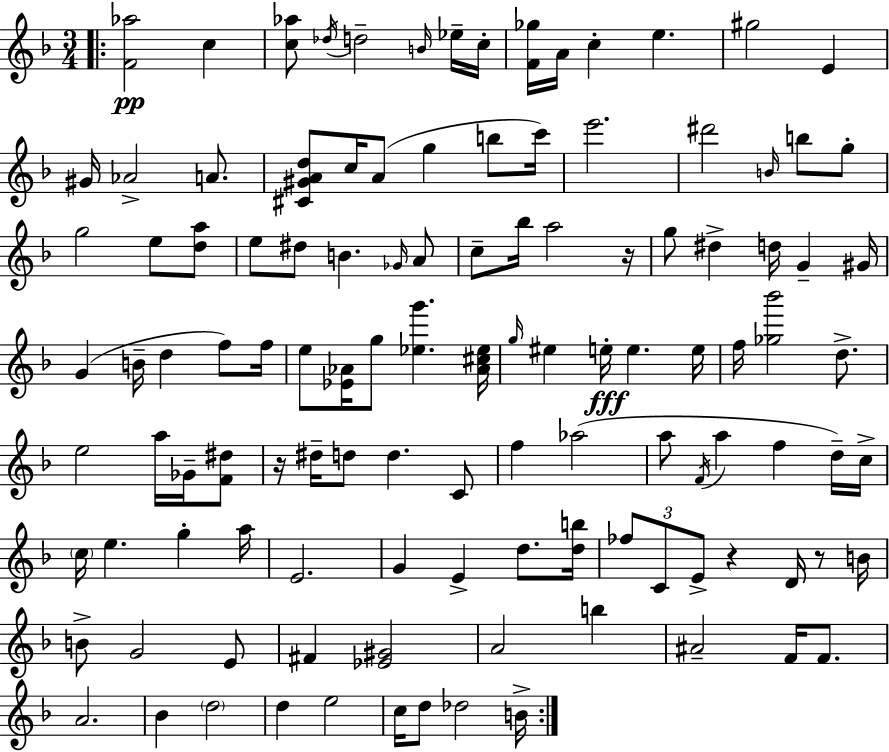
X:1
T:
M:3/4
L:1/8
K:F
|: !pp![F_a]4 c2 | [c_a] {/_d/2} !tenuto!=d4 {=B/2} !tenuto!_e/2 .c/2 | [F_g]/2 A/2 .c2 e3 | ^g4 E2 |
^G/2 !accent!_A4 =A3/2 | [^C^GAd] =c/2 (A =g2 =b =c'/2) | e'6 | ^d'4 {=B/2} =b .g |
g4 e [da] | e ^d =B3 {_G/2} A | !tenuto!c b/2 a4 z/2 | g !accent!^d2 =d/2 !tenuto!G2 ^G/2 |
(G2 !tenuto!=B/2 d2 f) f/2 | e [_E_A]/2 g [_eg']3 [_A^c_e]/2 | {g/2} ^e2 !fff!.=e/2 =e3 =e/2 | f/2 [_gb']4 !accent!d3/2 |
e4 a/2 !tenuto!_G/2 [F^d] | z/2 !tenuto!^d/2 =d =d3 C | f2 (_a4 | a {/F/2} a2 f2 !tenuto!d/2) !accent!c/2 |
c/2 e3 .g2 a/2 | E6 | G2 !accent!E2 d3/2 [d=b]/2 | (3_f C !accent!E z2 D/2 z =B/2 |
!accent!=B G4 E | ^F2 [_E^G]4 | A4 =b2 | !tenuto!^A4 F/2 F3/2 |
A6 | B2 d4 | d2 e4 | c/2 d _d4 !accent!=B/2 :|